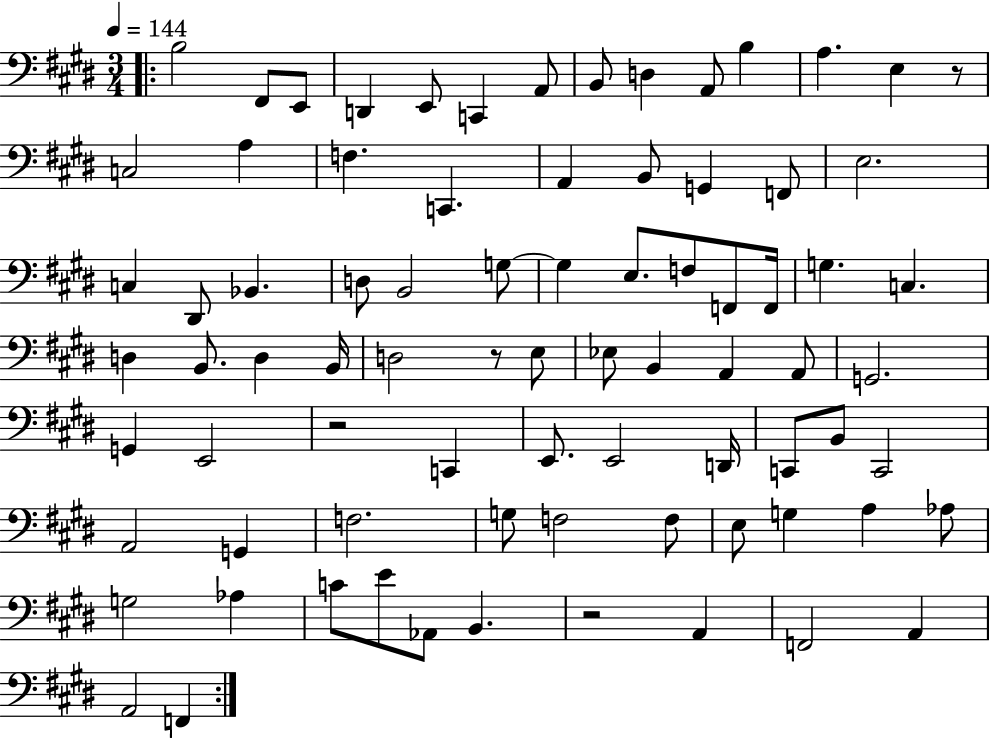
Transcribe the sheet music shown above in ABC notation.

X:1
T:
M:3/4
L:1/8
Q:1/4=144
K:E clef=bass
|: B,4 F,, E,, | =D,,2 E,, =C,,2 A,, | B,, =D,2 A,, B,2 | A,3 E,2 z |
=C,4 A,2 | =F,3 =C,,3 | A,,2 B,, =G,,2 =F,, | E,6 |
=C,2 D,, _B,,3 | =D, B,,4 =G,- | =G,2 E,3/2 =F, =F,, =F,,/2 | =G,3 =C,3 |
=D,2 B,,3/2 =D,2 B,,/2 | =D,4 z E, | _E, B,,2 A,,2 A,, | =G,,6 |
=G,,2 E,,4 | z4 =C,,2 | E,,3/2 E,,4 =D,,/2 | =C,, B,, =C,,4 |
A,,4 =G,,2 | =F,6 | =G, =F,4 =F, | E, =G,2 A,2 _A, |
=G,4 _A,2 | =C E _A,, B,,3 | z4 A,,2 | =F,,4 A,,2 |
A,,4 =F,,2 :|